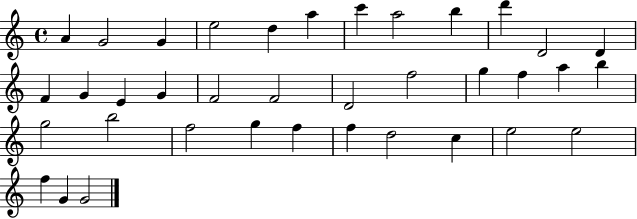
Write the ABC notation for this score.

X:1
T:
M:C
L:1/8
K:C
A2 G4 G2 | e4 d2 a2 | c'2 a4 b2 | d'2 D4 D2 |
F2 G2 E2 G2 | F4 F4 | D4 f4 | g2 f2 a2 b2 |
g4 b4 | f4 g2 f2 | f2 d4 c2 | e4 e4 |
f2 G2 G4 |]